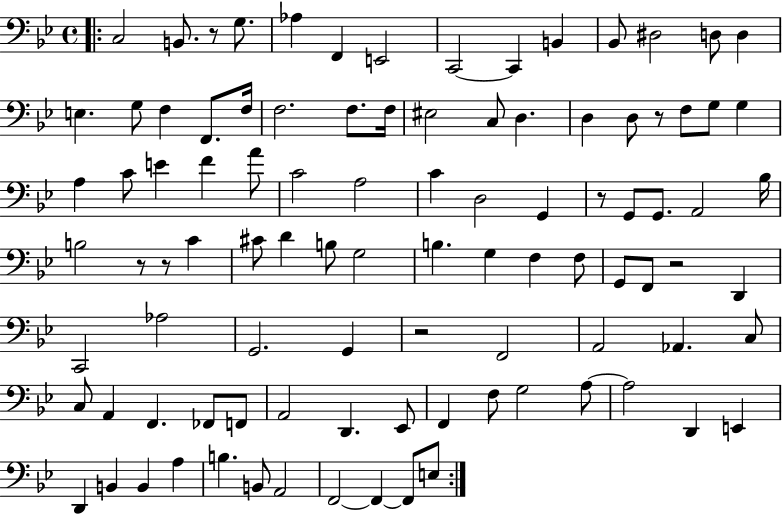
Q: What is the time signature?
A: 4/4